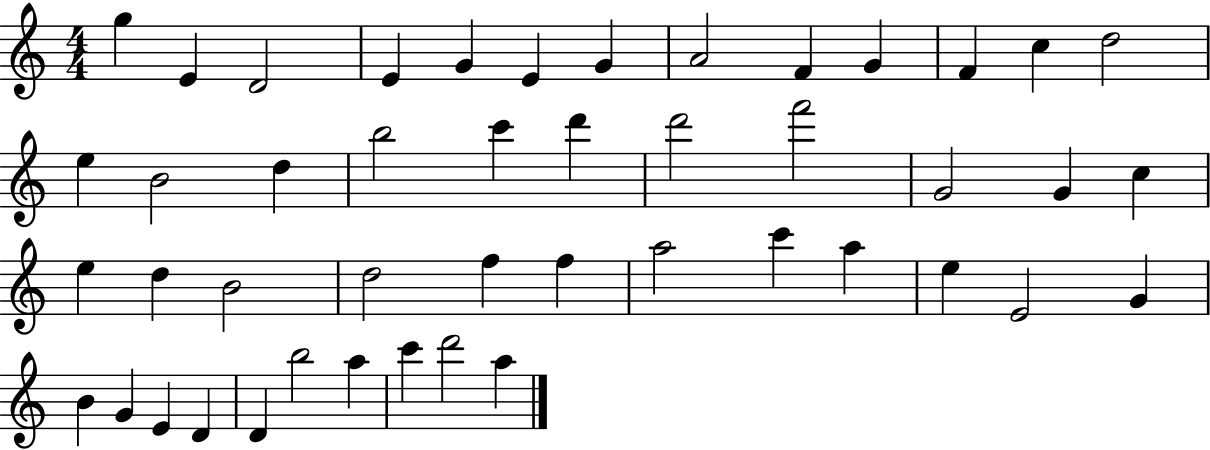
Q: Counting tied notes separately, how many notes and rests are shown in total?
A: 46